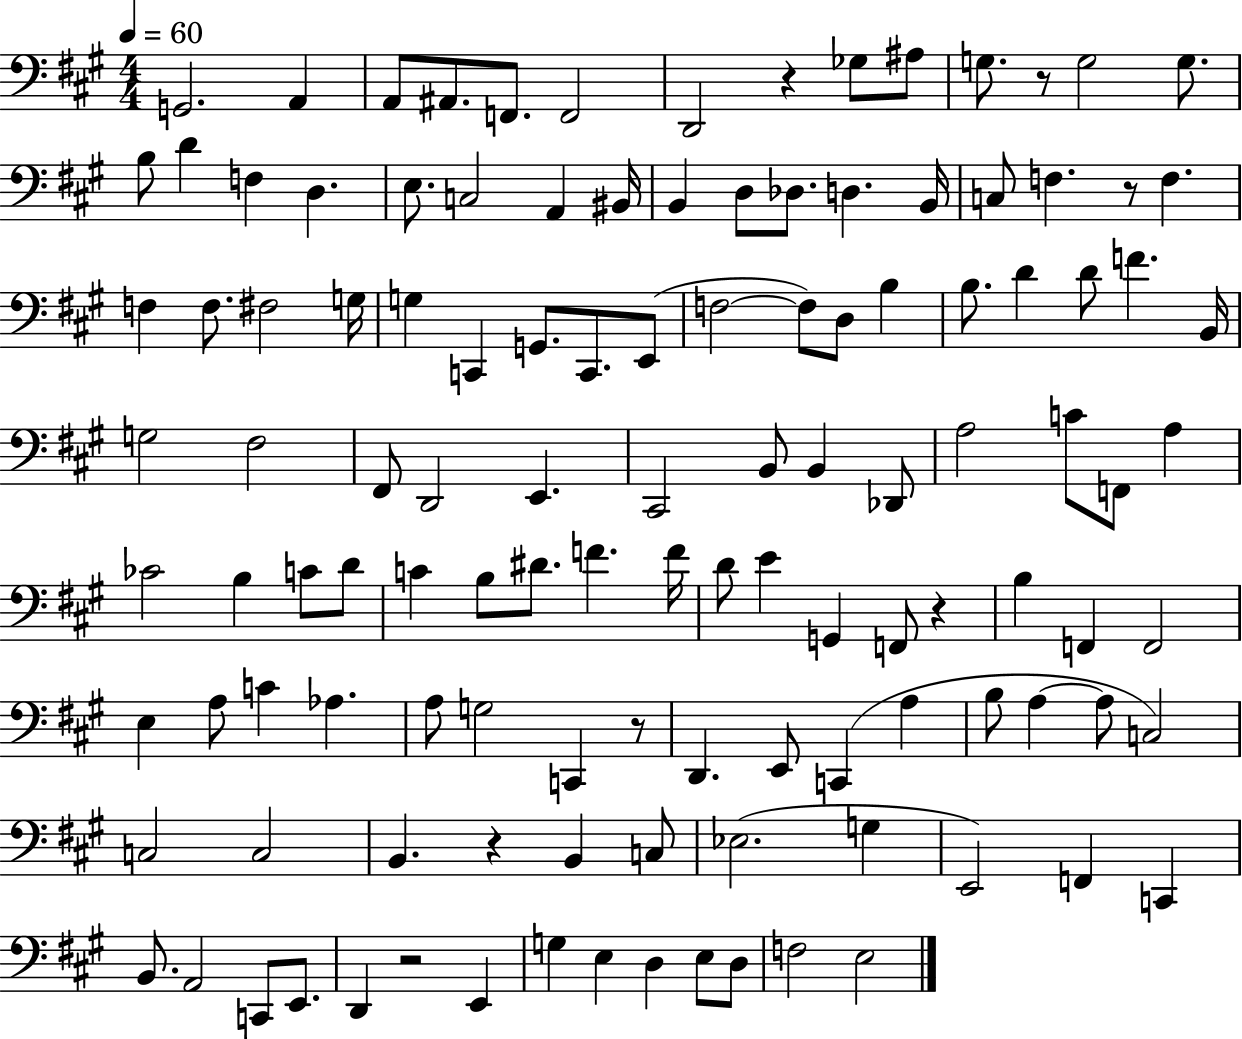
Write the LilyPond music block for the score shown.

{
  \clef bass
  \numericTimeSignature
  \time 4/4
  \key a \major
  \tempo 4 = 60
  g,2. a,4 | a,8 ais,8. f,8. f,2 | d,2 r4 ges8 ais8 | g8. r8 g2 g8. | \break b8 d'4 f4 d4. | e8. c2 a,4 bis,16 | b,4 d8 des8. d4. b,16 | c8 f4. r8 f4. | \break f4 f8. fis2 g16 | g4 c,4 g,8. c,8. e,8( | f2~ f8) d8 b4 | b8. d'4 d'8 f'4. b,16 | \break g2 fis2 | fis,8 d,2 e,4. | cis,2 b,8 b,4 des,8 | a2 c'8 f,8 a4 | \break ces'2 b4 c'8 d'8 | c'4 b8 dis'8. f'4. f'16 | d'8 e'4 g,4 f,8 r4 | b4 f,4 f,2 | \break e4 a8 c'4 aes4. | a8 g2 c,4 r8 | d,4. e,8 c,4( a4 | b8 a4~ a8 c2) | \break c2 c2 | b,4. r4 b,4 c8 | ees2.( g4 | e,2) f,4 c,4 | \break b,8. a,2 c,8 e,8. | d,4 r2 e,4 | g4 e4 d4 e8 d8 | f2 e2 | \break \bar "|."
}